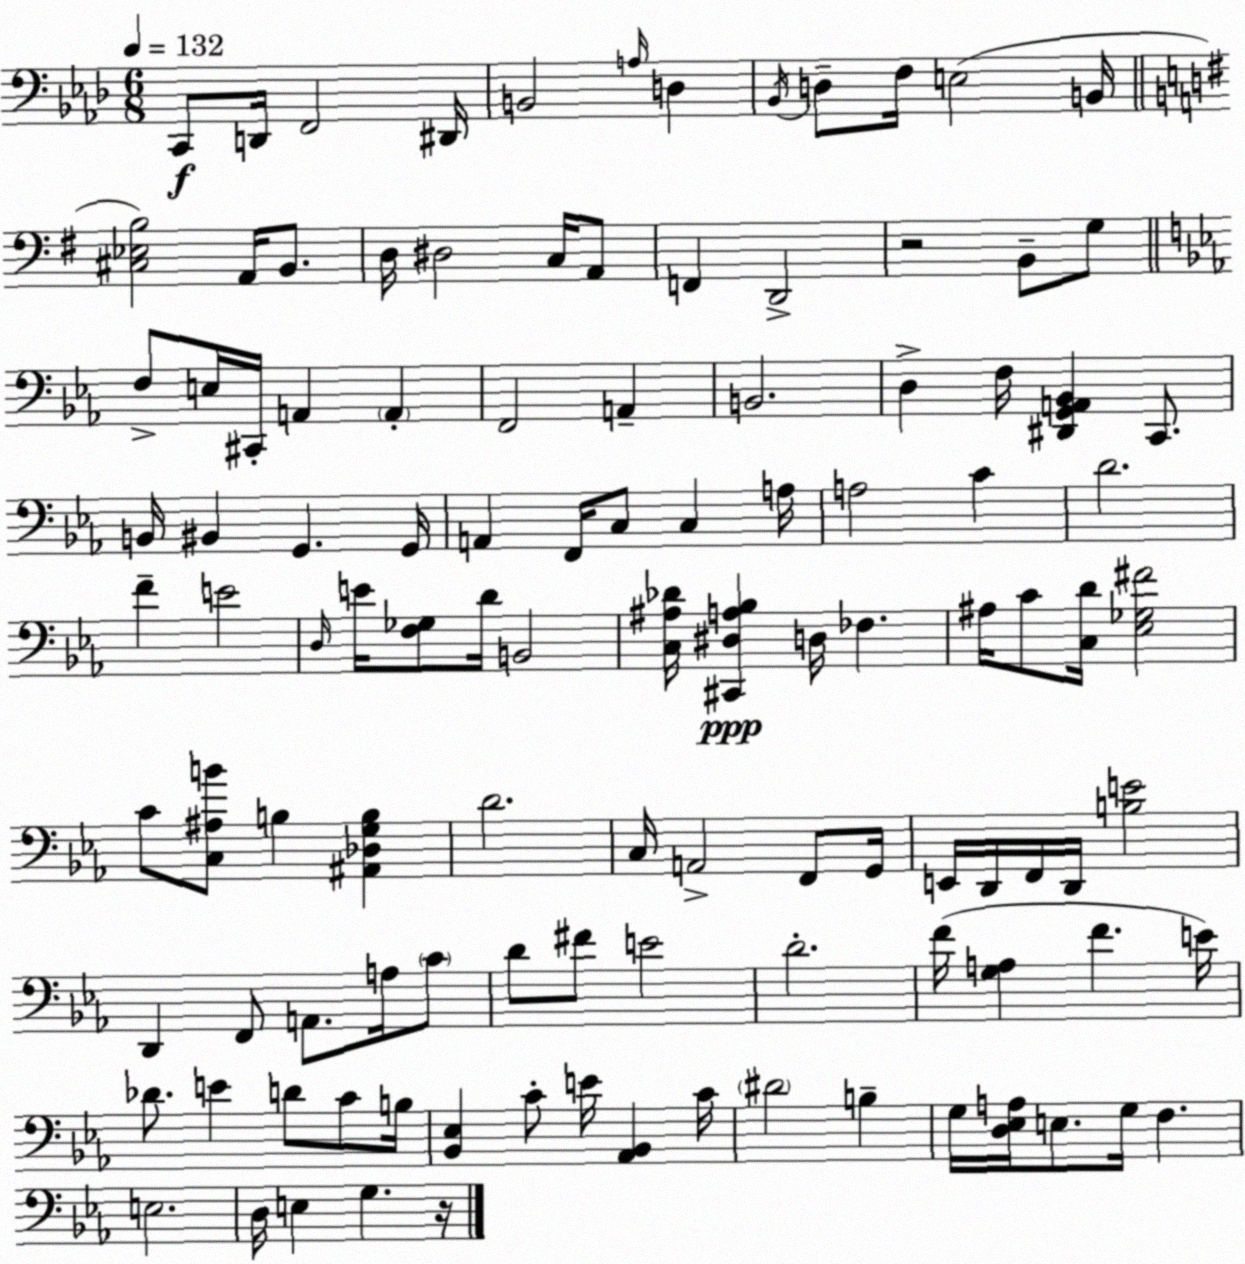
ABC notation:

X:1
T:
M:6/8
L:1/8
Q:1/4=132
K:Fm clef=bass
!f!C,, =D,,/2 F,,4 ^D,,/2 | =B,,4 {=A,/2} =D,2 | {/B,,/2} !tenuto!=D, F,/2 (=E,4 =B,,/2 ||
K:Em clef=bass
[^C,_E,B,]4) A,,/2 B,,3/2 | D,/2 ^D,4 C,/2 A,, | =F,,2 !accent!D,,4 | z4 !tenuto!B,, G, ||
K:Eb clef=bass
!accent!F, =E,/2 .^C,,/2 =A,,2 .=A,,2 | F,,4 !tenuto!=A,,2 | =B,,6 | !accent!D,2 F,/2 [^D,,G,,=A,,B,,]2 C,,3/2 |
=B,,/2 ^B,,2 G,,3 G,,/2 | =A,,2 F,,/2 C, C,2 =A,/2 | =A,4 C2 | D6 |
!tenuto!F2 =E4 | {D,/2} =E/2 [F,_G,] D/2 =B,,4 | [C,^A,_D]/2 !ppp![^C,,^D,=A,B,]2 =D,/2 _F,3 | ^A,/2 C [C,D]/2 [E,_G,^F]4 |
C [C,^A,=B] =B,2 [^A,,_D,G,=B,]2 | D6 | C,/2 !accent!=A,,4 F,, G,,/2 | =E,,/2 D,,/2 F,,/2 D,,/2 [=B,=E]4 |
D,,2 F,, =A,,3/2 =A,/2 C | D ^F =E4 | .D6 | (F/2 [G,=A,]2 F3 =E/2) |
_D3/2 =E2 =D C =B,/2 | [B,,E,]2 .C =E/2 [A,,B,,]2 C/2 | ^D4 !tenuto!=B,2 | G,/2 [D,E,=A,]/2 =E,3/2 G,/2 F,3 |
=E,6 | D,/2 =E,2 G,3 z/2 |]